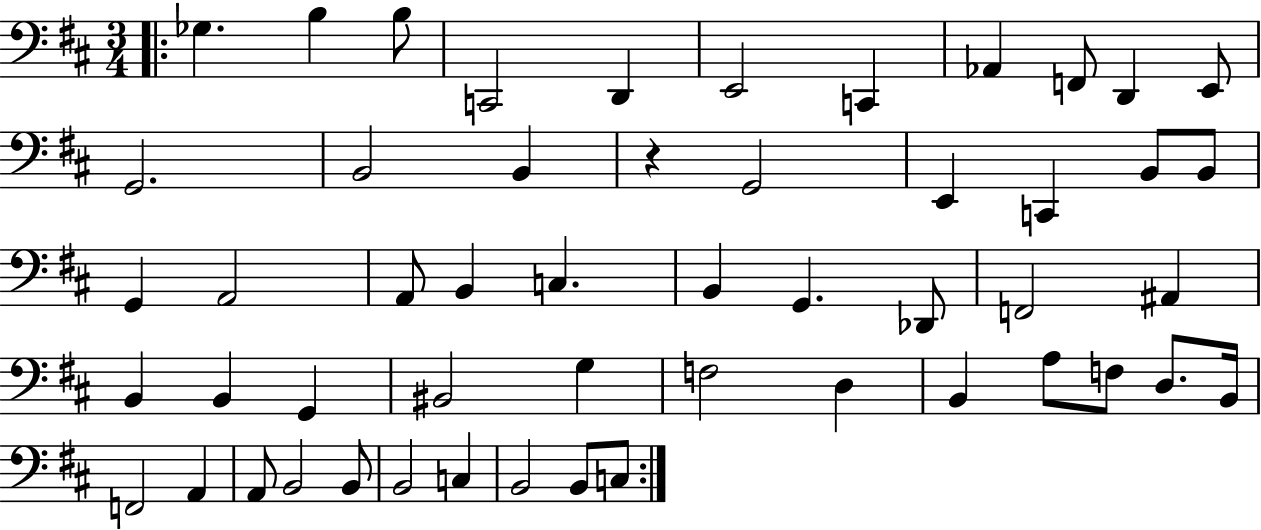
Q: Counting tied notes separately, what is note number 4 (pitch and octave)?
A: C2